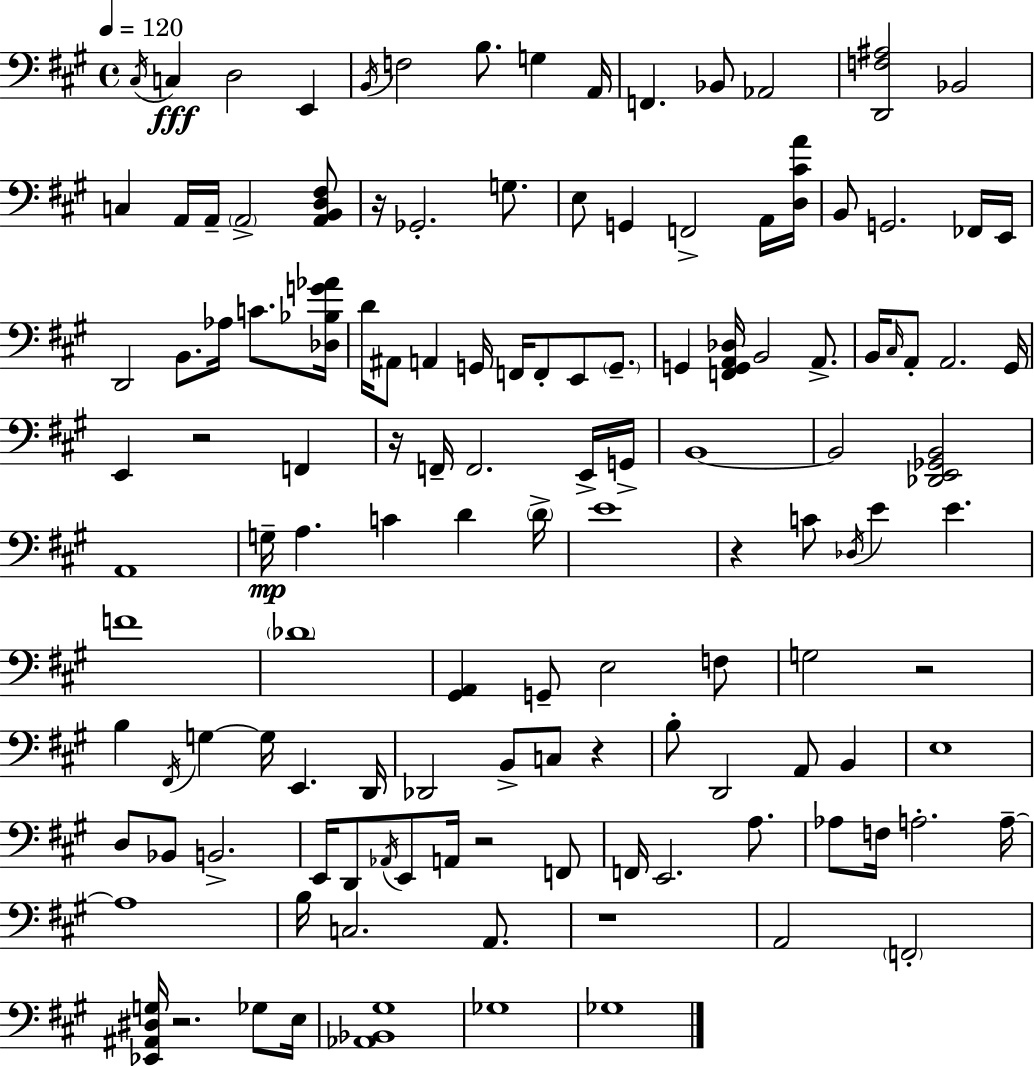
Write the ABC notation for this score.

X:1
T:
M:C
L:1/8
Q:1/4=120
K:A clef=bass
{/C,/2} !fff!=C,2 D,4 E,,2 | {/B,,/2} =F,4 B,3/2 =G,2 A,,/2 | =F,,3 _B,, _A,,4 | [D,,=F,^A,]4 _B,,4 |
=C,2 A,,/2 !tenuto!A,,/2 !accent!A,,4 [A,,B,,D,F,] | z/2 ._G,,6 =G,3/2 | E, =G,,2 !accent!=F,,4 A,,/2 [D,CA]/2 | B,, =G,,6 _F,,/2 E,,/2 |
D,,4 B,,3/2 _A,/2 =C3/2 [_D,_B,=G_A]/2 | D/2 ^A,, =A,,2 =G,,/2 =F,,/2 .=F,, E,, !tenuto!=G,,3/2 | =G,,2 [=F,,=G,,A,,_D,]/2 B,,4 !accent!A,,3/2 | B,,/2 {C,/2} .A,, A,,6 G,,/2 |
E,,2 z4 =F,,2 | z/2 !tenuto!=F,,/2 =F,,6 !accent!E,,/2 !accent!=G,,/2 | B,,8- | B,,4 [_D,,E,,_G,,B,,]4 |
A,,8 | !mp!!tenuto!=G,/2 A,3 =C2 D2 !accent!D/2 | E8 | z2 =C {/_D,/2} E2 E3 |
=F8 | _D8 | [G,,A,,]2 !tenuto!=G,, E,4 =F, | =G,4 z4 |
B,2 {/F,,/2} =G,2- =G,/2 E,,3 D,,/2 | _D,,4 !accent!B,, =C, z2 | .B, D,,4 A,, B,,2 | E,8 |
D, _B,, !accent!=B,,6 | E,,/2 D,, {/_A,,/2} E,, =A,,/2 z4 =F,, | =F,,/2 E,,6 A,3/2 | _A, =F,/2 .=A,6 !tenuto!=A,/2- |
A,8 | B,/2 =C,6 A,,3/2 | z8 | A,,4 .=F,,4 |
[_E,,^A,,^D,=G,]/2 z6 _G, =E,/2 | [_A,,_B,,G,]8 | _G,8 | _G,8 |]